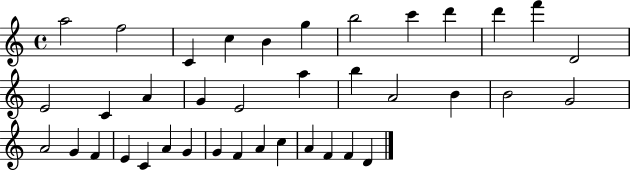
A5/h F5/h C4/q C5/q B4/q G5/q B5/h C6/q D6/q D6/q F6/q D4/h E4/h C4/q A4/q G4/q E4/h A5/q B5/q A4/h B4/q B4/h G4/h A4/h G4/q F4/q E4/q C4/q A4/q G4/q G4/q F4/q A4/q C5/q A4/q F4/q F4/q D4/q